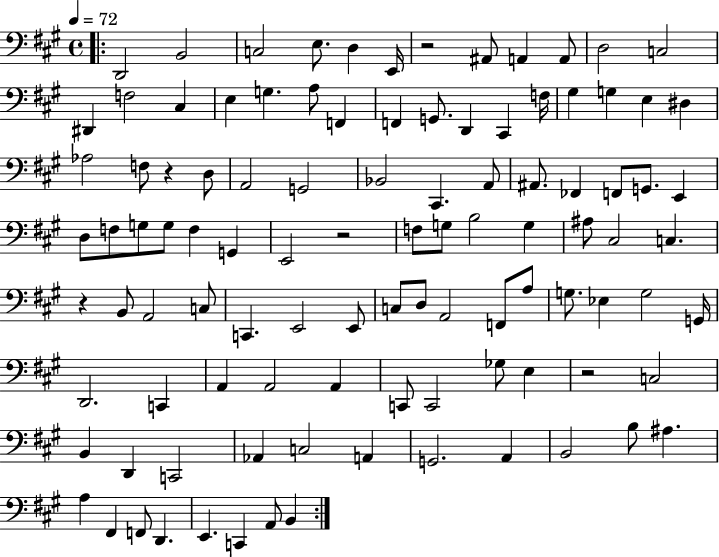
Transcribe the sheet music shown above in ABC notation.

X:1
T:
M:C
L:1/8
Q:1/4=72
K:A clef=bass
|: D,,4 B,,4 | =C,4 E,3/2 D,2 E,,/2 | z4 ^A,, =A,,2 =A,, | D,4 =C,4 |
^D,,2 =F,4 C,2 | E,2 =G,3 A, =F,,2 | =F,,2 =G,,3/2 D,,2 C,,2 =F,/2 | G,2 =G,2 E,2 ^D,2 |
_A,4 =F, z2 D, | A,,4 =G,,4 | _B,,4 C,,3 A,, | ^A,,3/2 _F,,2 =F,, =G,,3/2 E,,2 |
D, =F, =G, =G, =F,2 =G,,2 | E,,4 z4 | =F, =G, B,4 =G,2 | ^A, C,4 =C,3 |
z2 B,, A,,4 =C, | =C,,3 E,,4 E,, | =C, D, A,,4 =F,, A, | =G,3/2 _E,2 =G,4 =G,,/2 |
D,,6 =C,,2 | A,,2 A,,4 A,,2 | =C,, =C,,4 _G, E,2 | z4 =C,4 |
B,,2 D,,2 =C,,4 | _A,,2 =C,4 =A,,2 | =G,,6 A,,2 | B,,4 B, ^A,3 |
A,2 F,,2 =F,, D,,3 | E,,3 =C,,2 A,, B,,2 :|